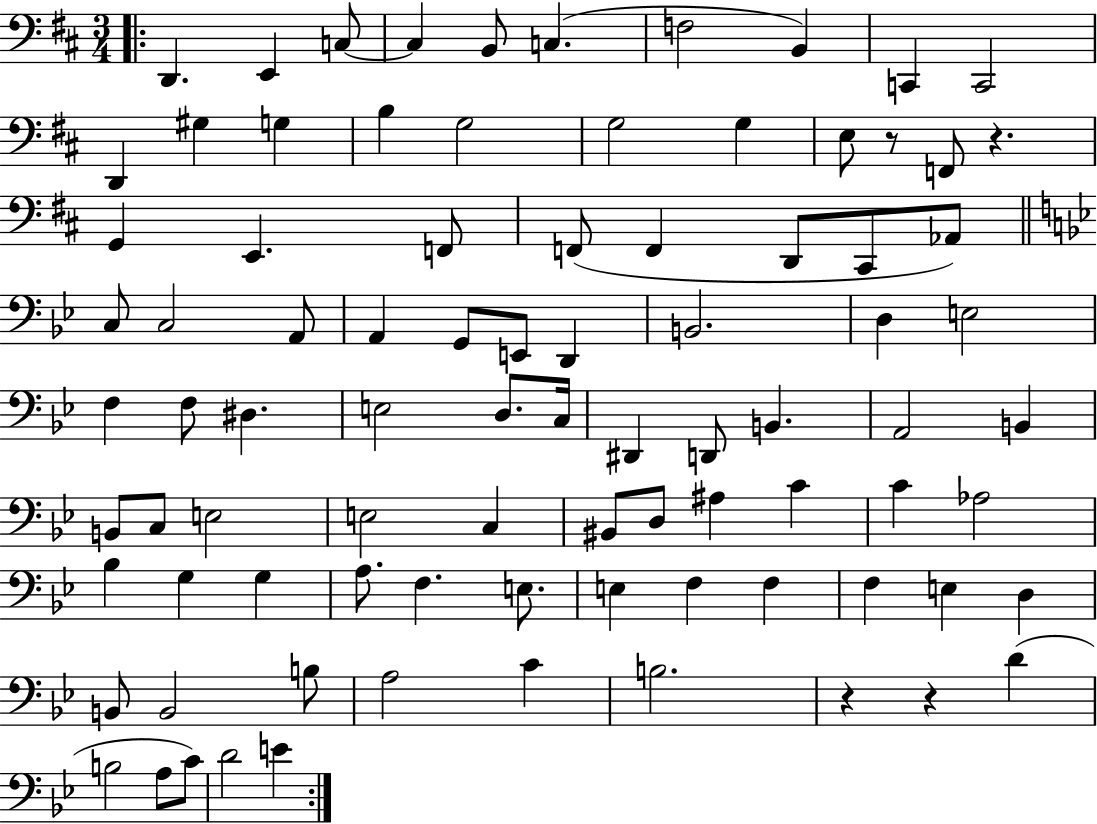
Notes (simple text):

D2/q. E2/q C3/e C3/q B2/e C3/q. F3/h B2/q C2/q C2/h D2/q G#3/q G3/q B3/q G3/h G3/h G3/q E3/e R/e F2/e R/q. G2/q E2/q. F2/e F2/e F2/q D2/e C#2/e Ab2/e C3/e C3/h A2/e A2/q G2/e E2/e D2/q B2/h. D3/q E3/h F3/q F3/e D#3/q. E3/h D3/e. C3/s D#2/q D2/e B2/q. A2/h B2/q B2/e C3/e E3/h E3/h C3/q B#2/e D3/e A#3/q C4/q C4/q Ab3/h Bb3/q G3/q G3/q A3/e. F3/q. E3/e. E3/q F3/q F3/q F3/q E3/q D3/q B2/e B2/h B3/e A3/h C4/q B3/h. R/q R/q D4/q B3/h A3/e C4/e D4/h E4/q